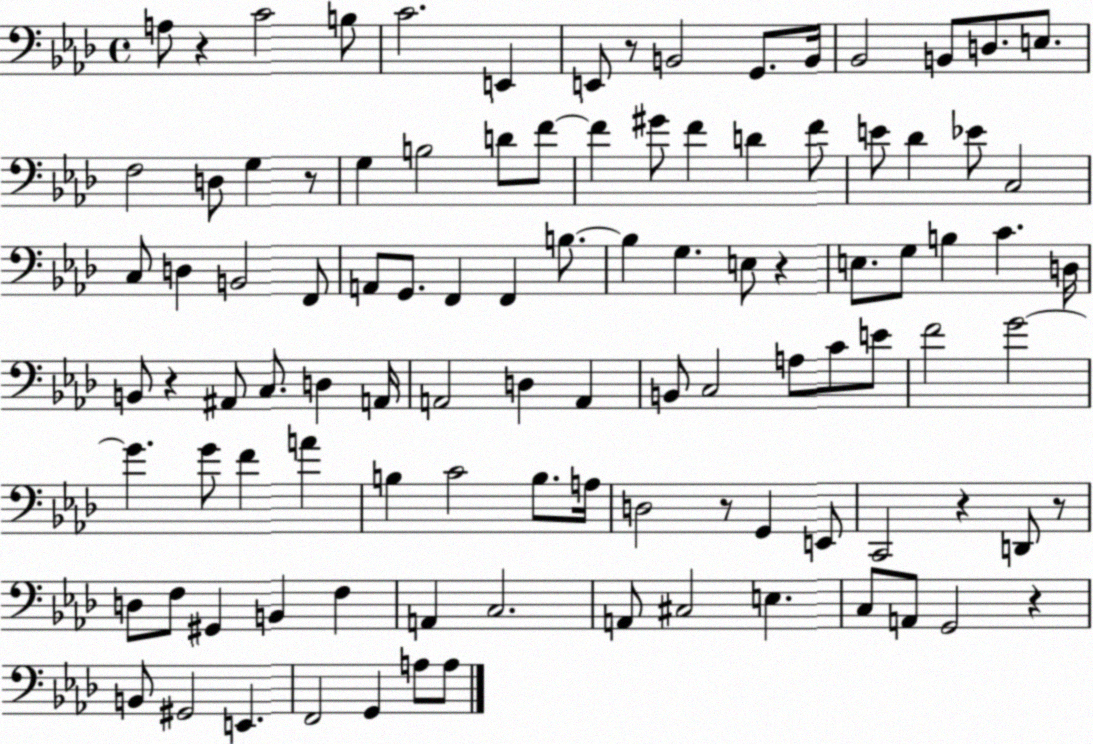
X:1
T:
M:C
L:1/8
K:Ab clef=bass
=A, z2 C4 =B, | C6 =E,,2 | =E,, z =B,,4 G,,3/2 =B,,/2 | B,,4 =B,, =D,3/2 =E,3/2 |
F,4 =D, G,2 z | G,2 =B,4 =D F- | F2 ^G F2 =D2 F | =E D2 _E C,4 |
C, =D,2 =B,,4 F,, | =A,, G,,3/2 F,,2 F,,2 =B,3/2- | =B,2 G,3 =E, z2 | =E,3/2 G, =B,2 C3 =D,/2 |
=B,, z2 ^A,, C,3/2 =D,2 =A,,/2 | =A,,4 =D,2 =A,,2 | =B,, C,4 =A, C =E | F4 G4- |
G3 G F2 =A2 | =B,2 C4 =B,3/2 =A,/2 | =D,4 z G,,2 =E,, | C,,4 z2 =D,, z |
=D, F, ^G,,2 =B,,2 F,2 | =A,,2 C,6 | =A,, ^C,4 =E,3 | C, =A,, G,,4 z2 |
=B,, ^G,,4 =E,,3 | F,,4 G,,2 =A, =A, |]